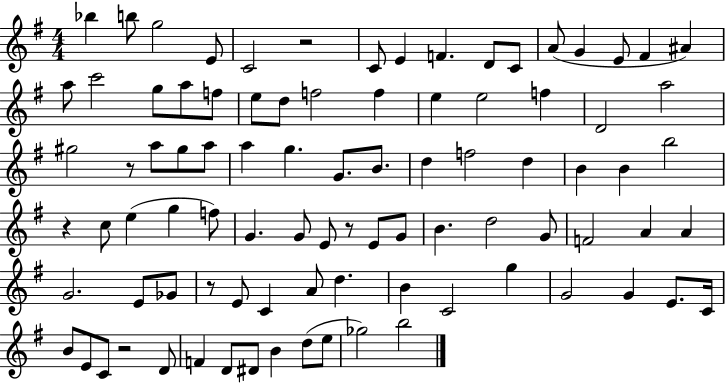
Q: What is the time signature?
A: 4/4